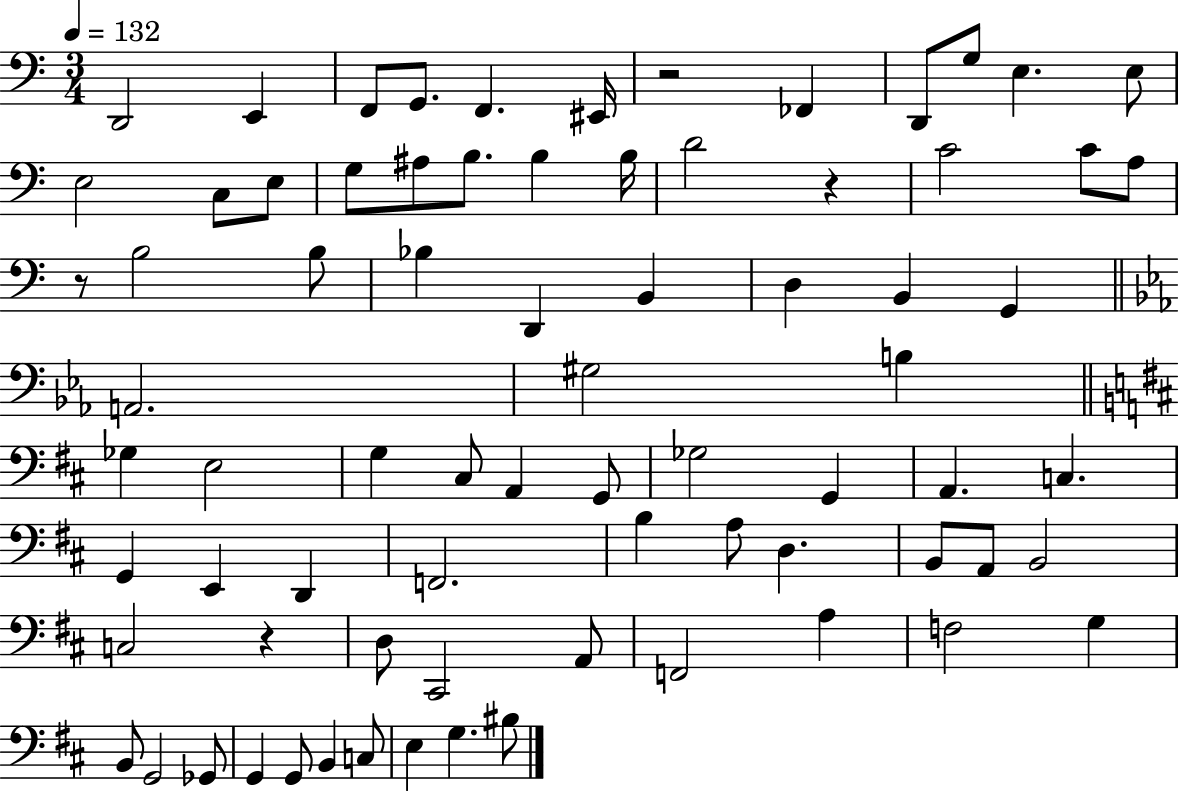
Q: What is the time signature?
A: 3/4